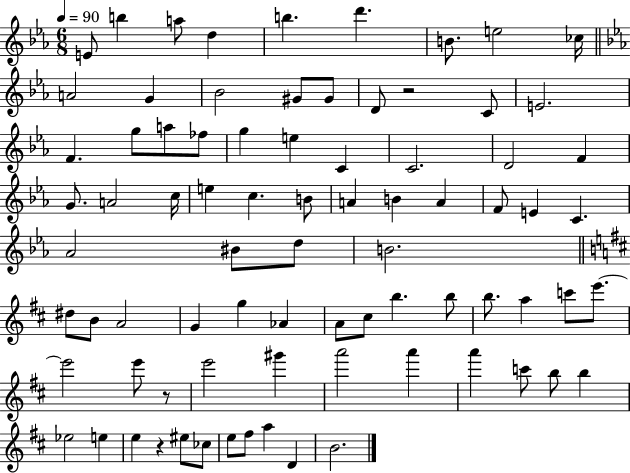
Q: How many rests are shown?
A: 3